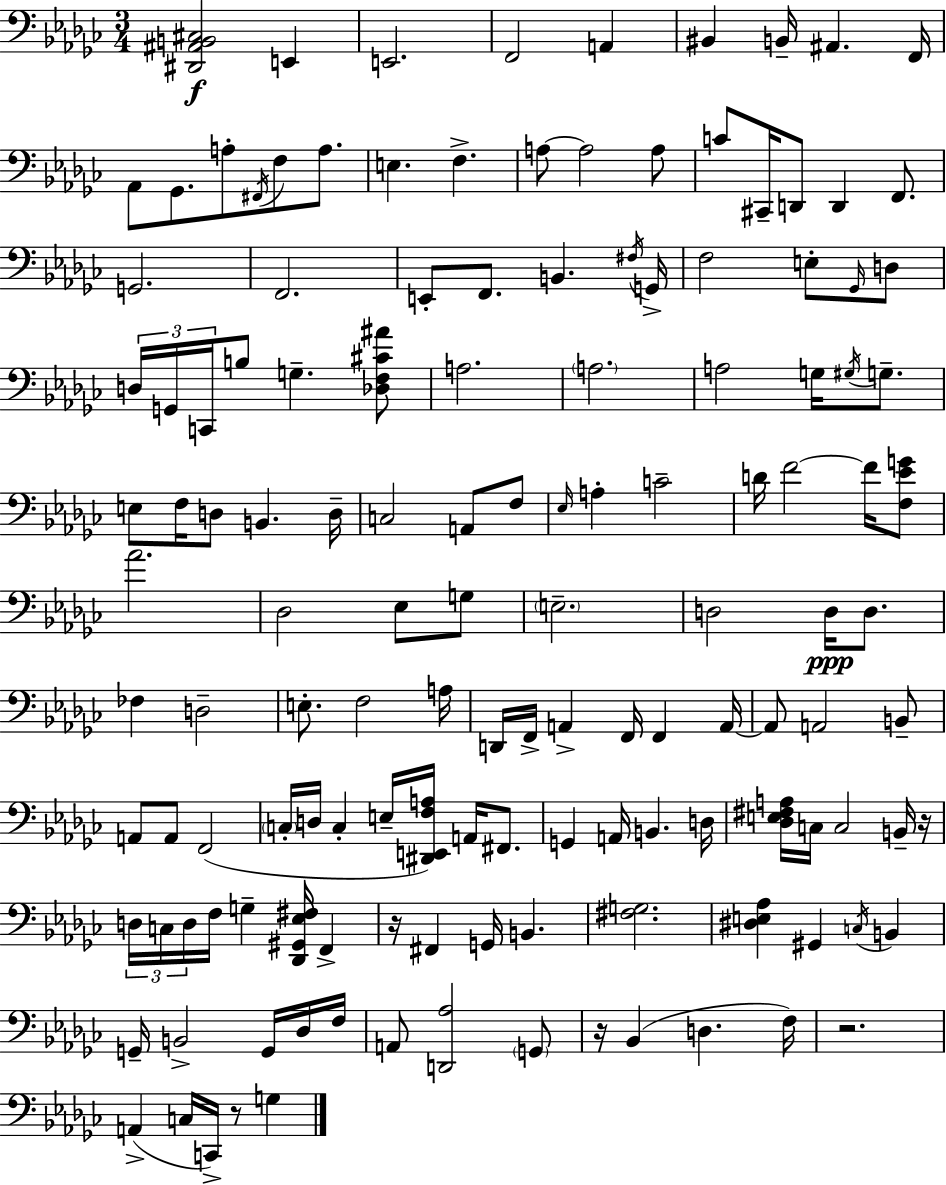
{
  \clef bass
  \numericTimeSignature
  \time 3/4
  \key ees \minor
  <dis, ais, b, cis>2\f e,4 | e,2. | f,2 a,4 | bis,4 b,16-- ais,4. f,16 | \break aes,8 ges,8. a8-. \acciaccatura { fis,16 } f8 a8. | e4. f4.-> | a8~ a2 a8 | c'8 cis,16-- d,8 d,4 f,8. | \break g,2. | f,2. | e,8-. f,8. b,4. \acciaccatura { fis16 } g,16-> | f2 e8-. \grace { ges,16 } d8 | \break \tuplet 3/2 { d16 g,16 c,16 } b8 g4.-- <des f cis' ais'>8 | a2. | \parenthesize a2. | a2 g16 \acciaccatura { gis16 } g8.-- | \break e8 f16 d8 b,4. d16-- | c2 a,8 f8 | \grace { ees16 } a4-. c'2-- | d'16 f'2~ f'16 <f ees' g'>8 | \break aes'2. | des2 ees8 g8 | \parenthesize e2.-- | d2 d16\ppp d8. | \break fes4 d2-- | e8.-. f2 a16 | d,16 f,16-> a,4-> f,16 f,4 a,16~ | a,8 a,2 b,8-- | \break a,8 a,8 f,2( | \parenthesize c16-. d16 c4-. e16-- <dis, e, f a>16) a,16 fis,8. | g,4 a,16 b,4. d16 | <des e fis a>16 c16 c2 b,16-- r16 | \break \tuplet 3/2 { d16 c16 d16 } f16 g4-- <des, gis, ees fis>16 f,4-> | r16 fis,4 g,16 b,4. | <fis g>2. | <dis e aes>4 gis,4 \acciaccatura { c16 } b,4 | \break g,16-- b,2-> g,16 des16 f16 | a,8 <d, aes>2 \parenthesize g,8 | r16 bes,4( d4. f16) | r2. | \break a,4->( c16 c,16->) r8 g4 | \bar "|."
}